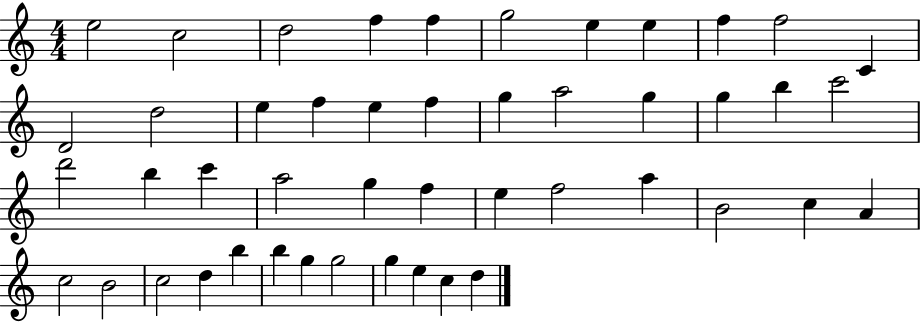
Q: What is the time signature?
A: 4/4